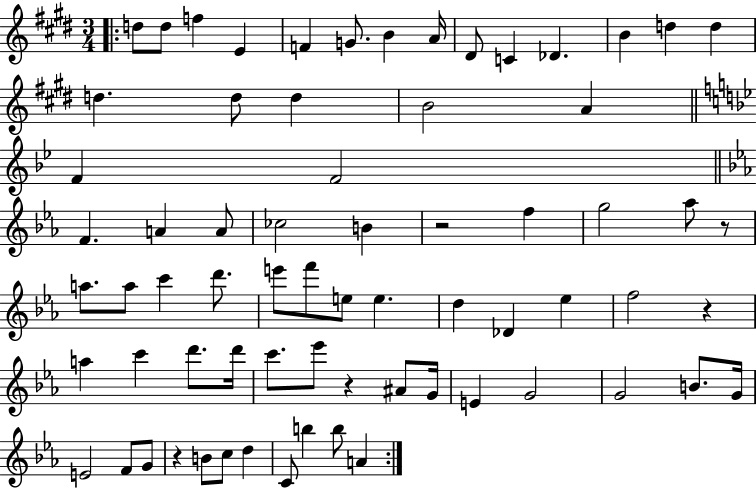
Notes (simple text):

D5/e D5/e F5/q E4/q F4/q G4/e. B4/q A4/s D#4/e C4/q Db4/q. B4/q D5/q D5/q D5/q. D5/e D5/q B4/h A4/q F4/q F4/h F4/q. A4/q A4/e Cb5/h B4/q R/h F5/q G5/h Ab5/e R/e A5/e. A5/e C6/q D6/e. E6/e F6/e E5/e E5/q. D5/q Db4/q Eb5/q F5/h R/q A5/q C6/q D6/e. D6/s C6/e. Eb6/e R/q A#4/e G4/s E4/q G4/h G4/h B4/e. G4/s E4/h F4/e G4/e R/q B4/e C5/e D5/q C4/e B5/q B5/e A4/q